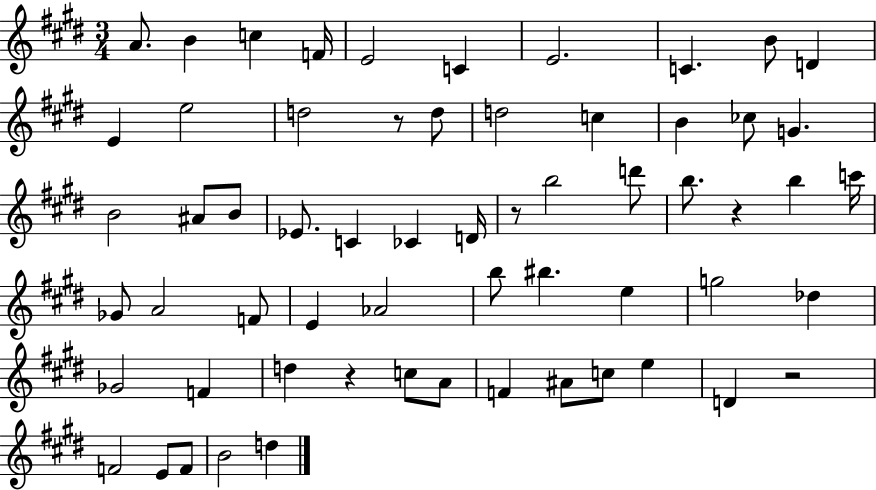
X:1
T:
M:3/4
L:1/8
K:E
A3/2 B2 =c2 =F/2 | E4 =C2 | E6 | =C3 B =D2 |
E2 e4 | =d4 z =d | =d4 =c2 | B2 _c =G3 |
B4 ^A B | _E3/2 =C2 _C2 =D/2 | z b4 =d' | b3/2 z2 b2 =c'/2 |
_G A4 =F | E2 _A4 | b ^b3 e2 | =g4 _d2 |
_G4 =F2 | =d2 z2 =c A | =F2 ^A =c e2 | =D2 z4 |
=F4 E =F | B4 =d2 |]